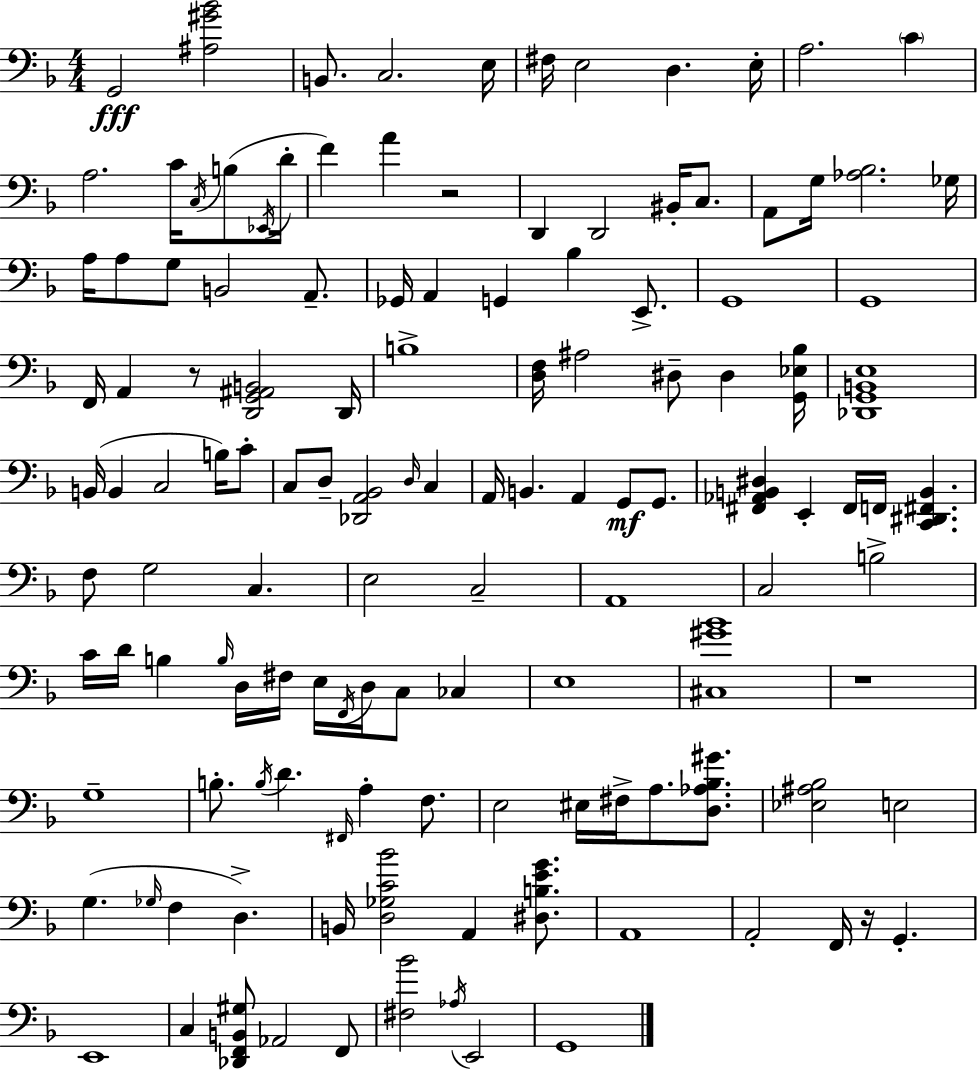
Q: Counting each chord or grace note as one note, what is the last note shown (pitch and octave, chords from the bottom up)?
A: G2